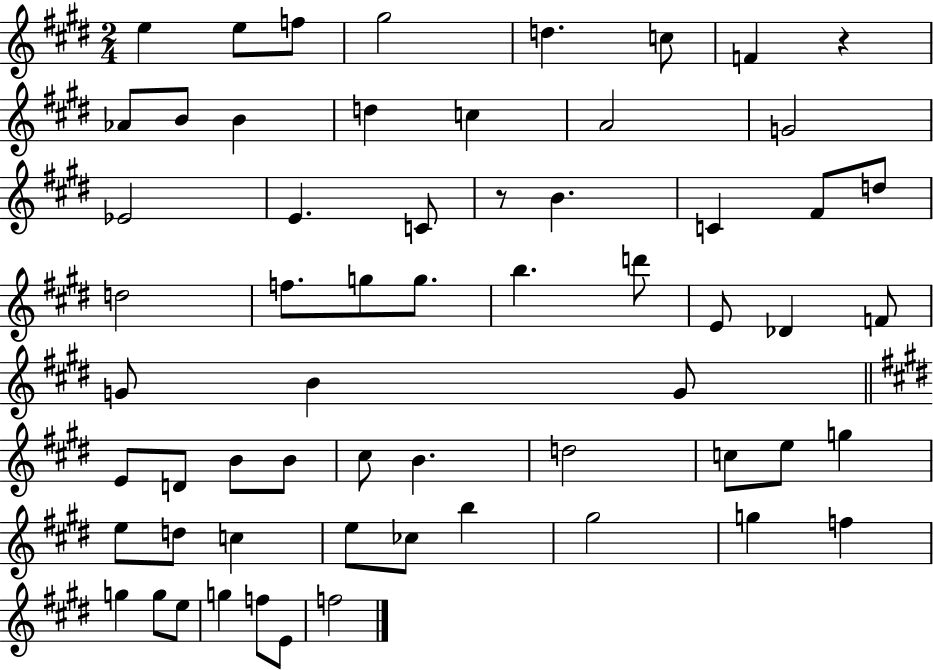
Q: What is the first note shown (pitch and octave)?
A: E5